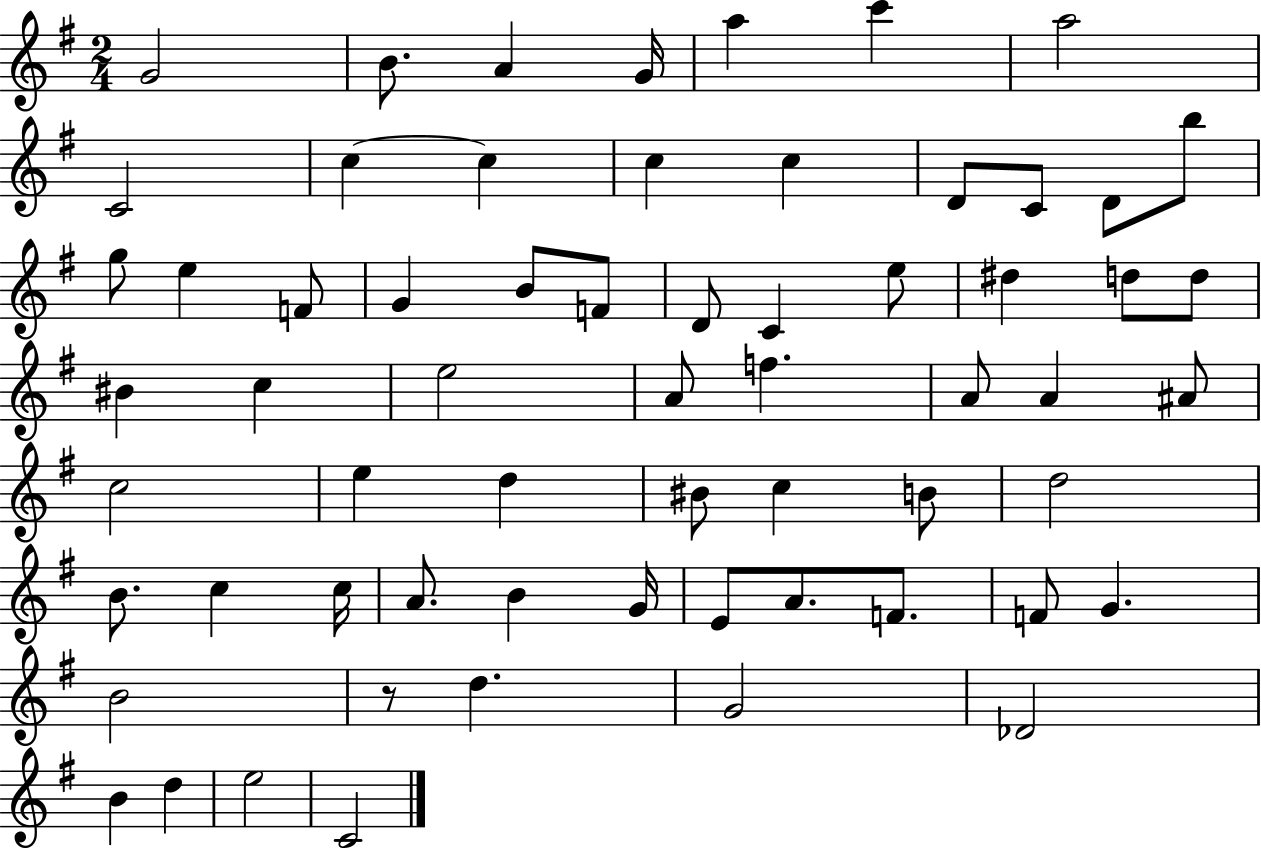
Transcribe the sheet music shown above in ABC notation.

X:1
T:
M:2/4
L:1/8
K:G
G4 | B3/2 A2 G/2 | a2 c'2 | a4 |
C4 | c2- c2 | c2 c2 | D C D b |
g e2 =F | G2 B =F | D C2 e | ^d2 =d =d |
^B2 c2 | e4 | A =f3 | A A2 ^A |
c4 | e2 d2 | ^B c2 =B | d4 |
B3/2 c2 c/2 | A3/2 B2 G/2 | E A3/2 =F3/2 | =F G3 |
B4 | z d3 | G4 | _D4 |
B2 d2 | e4 | C4 |]